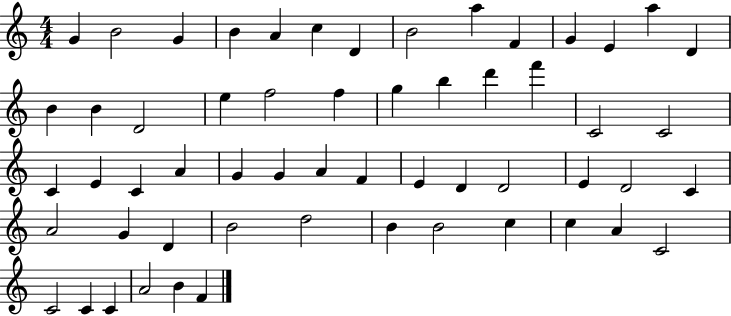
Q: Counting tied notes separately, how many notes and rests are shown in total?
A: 57